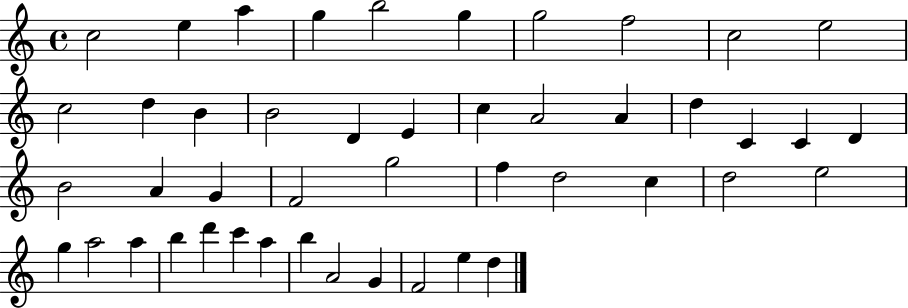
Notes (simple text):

C5/h E5/q A5/q G5/q B5/h G5/q G5/h F5/h C5/h E5/h C5/h D5/q B4/q B4/h D4/q E4/q C5/q A4/h A4/q D5/q C4/q C4/q D4/q B4/h A4/q G4/q F4/h G5/h F5/q D5/h C5/q D5/h E5/h G5/q A5/h A5/q B5/q D6/q C6/q A5/q B5/q A4/h G4/q F4/h E5/q D5/q